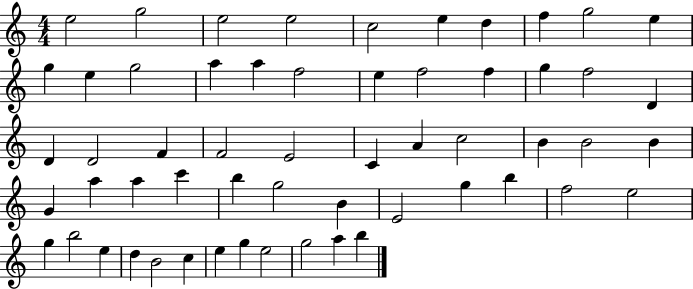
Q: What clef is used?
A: treble